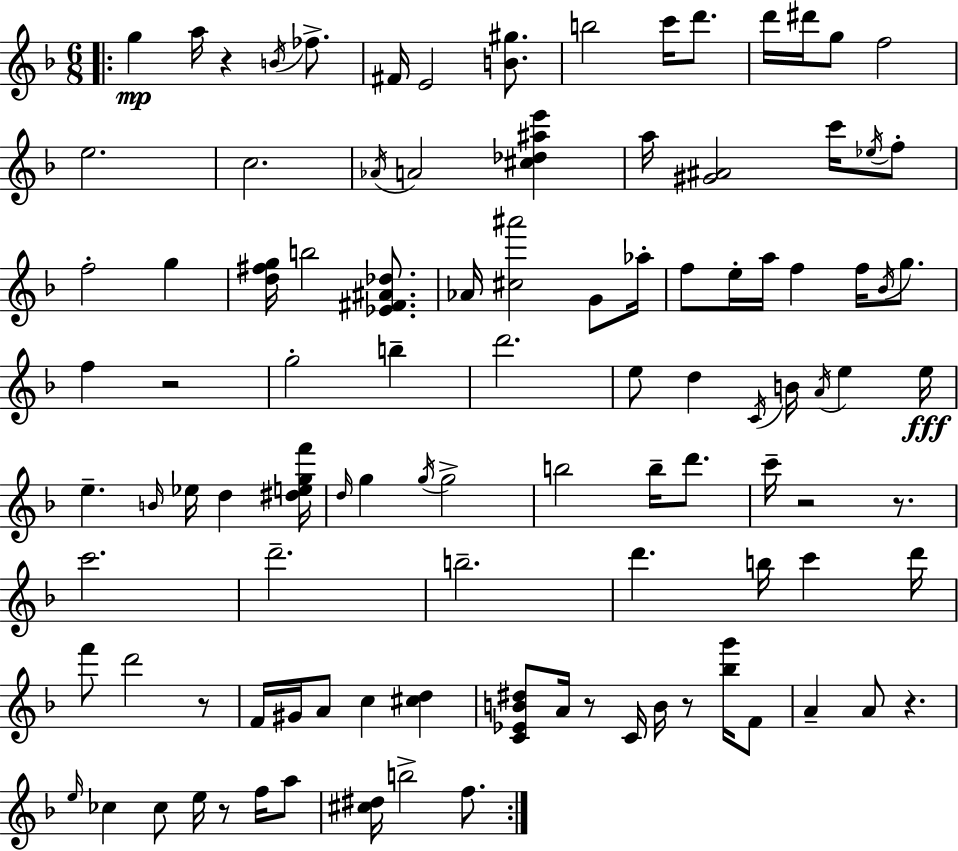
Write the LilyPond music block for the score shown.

{
  \clef treble
  \numericTimeSignature
  \time 6/8
  \key d \minor
  \repeat volta 2 { \bar ".|:" g''4\mp a''16 r4 \acciaccatura { b'16 } fes''8.-> | fis'16 e'2 <b' gis''>8. | b''2 c'''16 d'''8. | d'''16 dis'''16 g''8 f''2 | \break e''2. | c''2. | \acciaccatura { aes'16 } a'2 <cis'' des'' ais'' e'''>4 | a''16 <gis' ais'>2 c'''16 \acciaccatura { ees''16 } f''8-. | \break f''2-. g''4 | <d'' fis'' g''>16 b''2 <ees' fis' ais' des''>8. | aes'16 <cis'' ais'''>2 g'8 aes''16-. | f''8 e''16-. a''16 f''4 f''16 \acciaccatura { bes'16 } g''8. | \break f''4 r2 | g''2-. b''4-- | d'''2. | e''8 d''4 \acciaccatura { c'16 } b'16 \acciaccatura { a'16 } e''4 e''16\fff | \break e''4.-- \grace { b'16 } ees''16 d''4 <dis'' e'' g'' f'''>16 | \grace { d''16 } g''4 \acciaccatura { g''16 } g''2-> | b''2 b''16-- d'''8. | c'''16-- r2 r8. | \break c'''2. | d'''2.-- | b''2.-- | d'''4. b''16 c'''4 d'''16 | \break f'''8 d'''2 r8 | f'16 gis'16 a'8 c''4 <cis'' d''>4 | <c' ees' b' dis''>8 a'16 r8 c'16 b'16 r8 <bes'' g'''>16 f'8 | a'4-- a'8 r4. | \break \grace { e''16 } ces''4 ces''8 e''16 r8 f''16 a''8 | <cis'' dis''>16 b''2-> f''8. | }
}